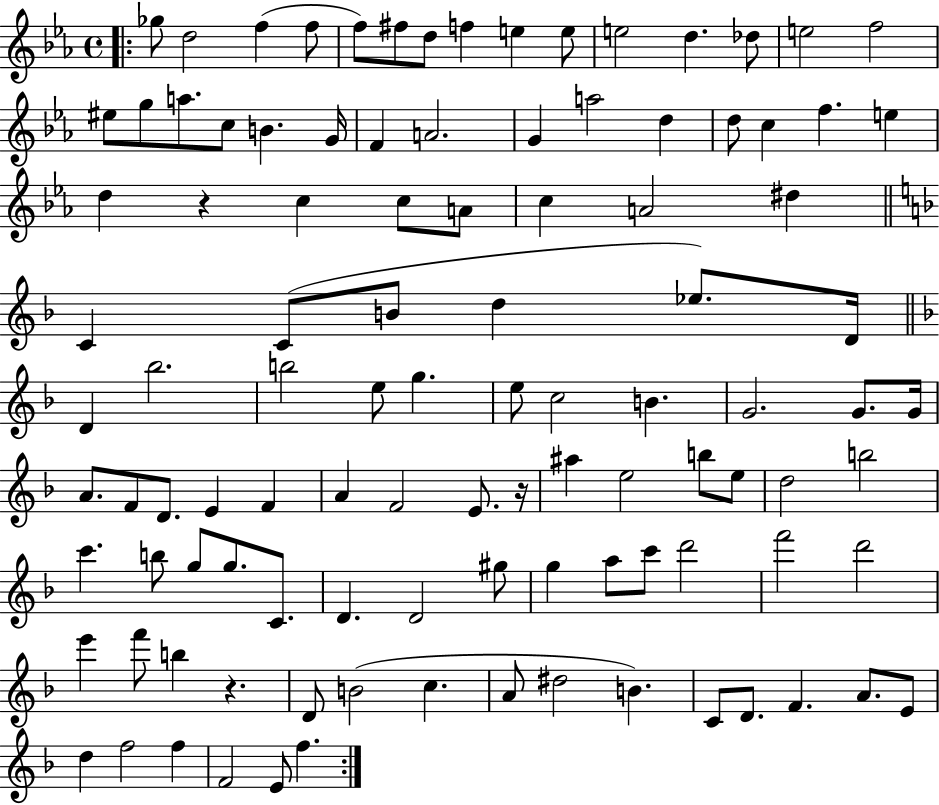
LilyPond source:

{
  \clef treble
  \time 4/4
  \defaultTimeSignature
  \key ees \major
  \repeat volta 2 { \bar ".|:" ges''8 d''2 f''4( f''8 | f''8) fis''8 d''8 f''4 e''4 e''8 | e''2 d''4. des''8 | e''2 f''2 | \break eis''8 g''8 a''8. c''8 b'4. g'16 | f'4 a'2. | g'4 a''2 d''4 | d''8 c''4 f''4. e''4 | \break d''4 r4 c''4 c''8 a'8 | c''4 a'2 dis''4 | \bar "||" \break \key d \minor c'4 c'8( b'8 d''4 ees''8.) d'16 | \bar "||" \break \key d \minor d'4 bes''2. | b''2 e''8 g''4. | e''8 c''2 b'4. | g'2. g'8. g'16 | \break a'8. f'8 d'8. e'4 f'4 | a'4 f'2 e'8. r16 | ais''4 e''2 b''8 e''8 | d''2 b''2 | \break c'''4. b''8 g''8 g''8. c'8. | d'4. d'2 gis''8 | g''4 a''8 c'''8 d'''2 | f'''2 d'''2 | \break e'''4 f'''8 b''4 r4. | d'8 b'2( c''4. | a'8 dis''2 b'4.) | c'8 d'8. f'4. a'8. e'8 | \break d''4 f''2 f''4 | f'2 e'8 f''4. | }
}